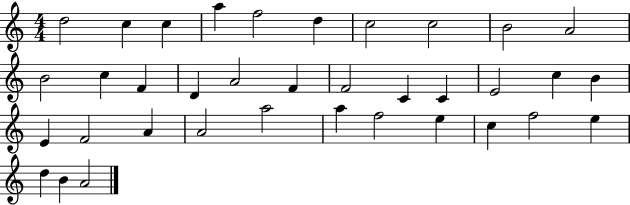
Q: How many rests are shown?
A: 0